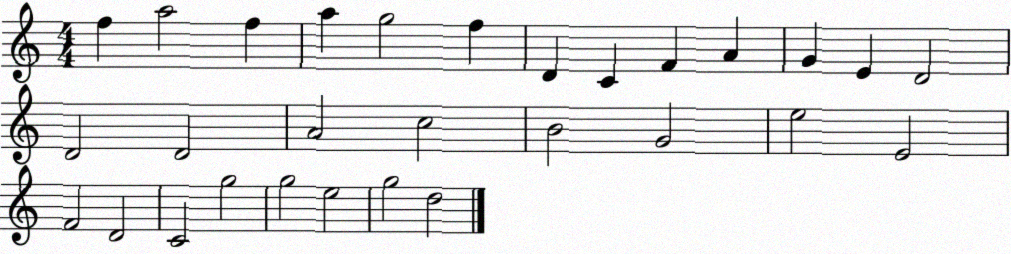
X:1
T:
M:4/4
L:1/8
K:C
f2 a4 f2 | a2 g4 f2 | D2 C2 F2 A2 | G2 E2 D4 |
D4 D4 | A4 c4 | B4 G4 | e4 E4 |
F4 D4 | C4 g4 | g4 e4 | g4 d4 |]